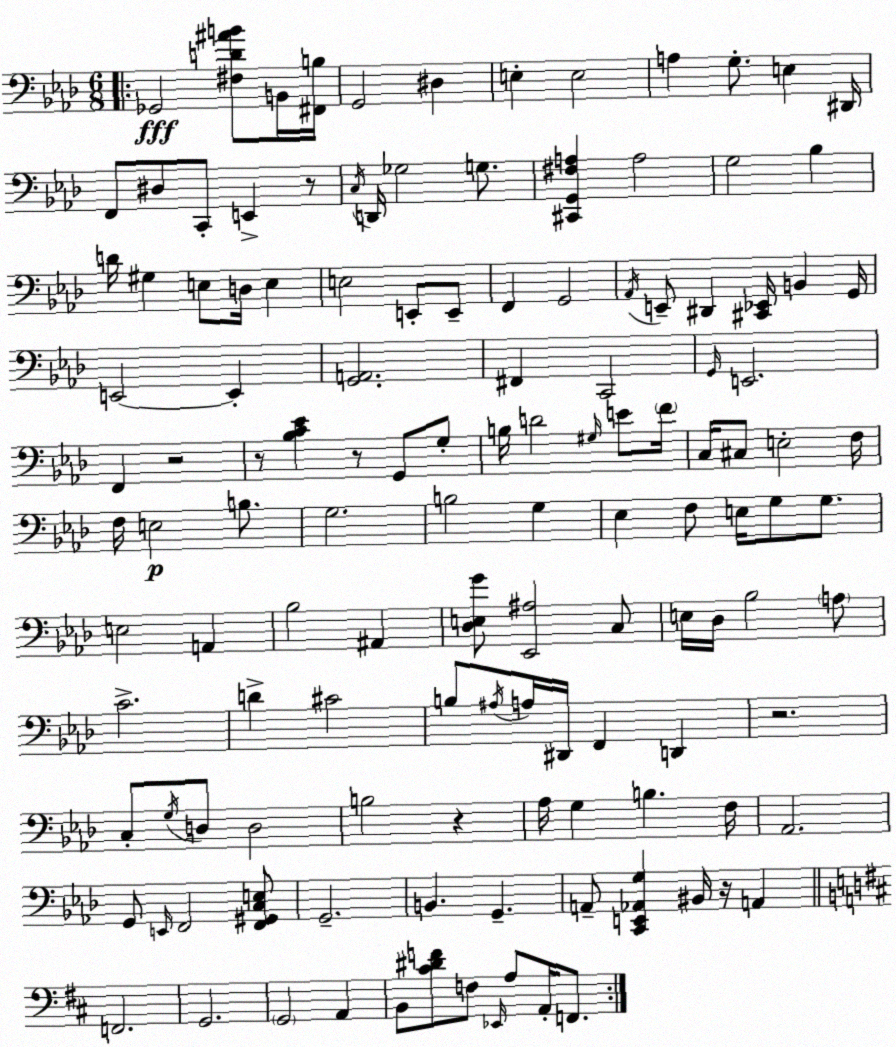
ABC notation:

X:1
T:
M:6/8
L:1/8
K:Fm clef=bass
|: !fff!_G,,4 [^F,=D^A=B] =B,,/2 [^F,,=B,]/2 | G,,4 ^D,2 | .=E,2 =E,4 | =A,2 .G,3/2 =E,2 ^D,,/2 |
F,, ^D, .C,, !accent!=E,,2 z | {/C,/2} =D,,/2 _G,4 =G,3/2 | [^C,,G,,^F,=A,]2 =A,4 | G,4 B,2 |
=D/2 ^G,2 =E, =D,/2 =E,2 | =E,4 .=E,, !tenuto!=E,, | F,,2 G,,4 | {/A,,/2} !tenuto!=E,, ^D,,2 [^C,,_E,,]/2 =B,,2 G,,/2 |
=E,,4- .=E,,2 | [G,,=A,,]6 | ^F,,2 C,,4 | {G,,/2} =E,,6 |
F,,2 z4 | z [B,CE]2 z G,, .G, | =B,/2 =D4 {^G,/2} =E F/2 | C,/2 ^C, .=E,4 F,/2 |
F,/2 !p!=E,4 =B,3/2 | G,6 | =B,4 G,2 | E,2 F, =E,/2 G, G,3/2 |
=E,4 =A,,2 | B,4 ^A,,2 | [D,=E,G] [_E,,^A,]4 C, | =E,/2 D,/2 B,4 =A, |
!accent!C6 | !accent!=D2 ^C4 | =B, {/^A,/2} =A,/2 ^D,,/2 F,,2 =D,,2 | z6 |
.C, {/G,/2} =D, =D,4 | =B,4 z2 | A,/2 G,2 =B,3 F,/2 | A,,6 |
G,, {=E,,/2} F,,4 [F,,^G,,C,=E,] | !tenuto!G,,6 | =B,,3 !tenuto!G,,3 | !tenuto!=A,, [C,,=E,,_A,,G,]2 ^B,,/2 z/2 =A,,2 ||
K:D clef=bass
=F,,6 | G,,6 | G,,4 A,,2 | B,, [C^D=F] =F, {_E,,/2} A, .A,,/2 =F,,3/2 :|